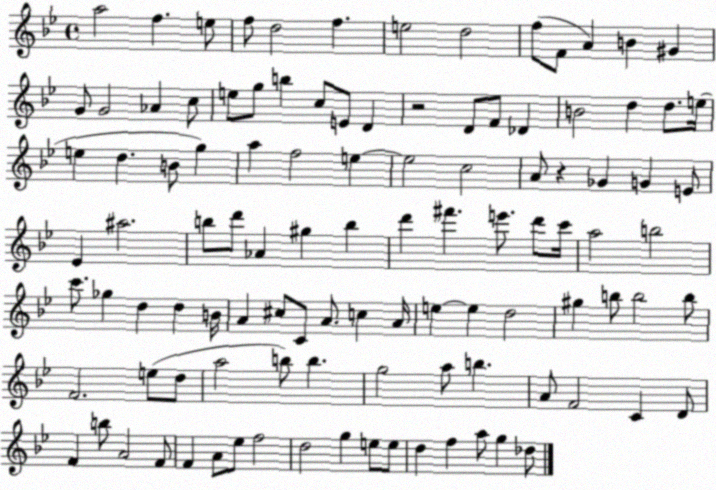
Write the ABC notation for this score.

X:1
T:
M:C
L:1/8
K:Bb
a4 f3 =e | f d4 f3 | =e4 d4 | (f F A2) =B2 ^G2 |
G G4 _A2 c | =e g =b2 c =E D2 | z4 D F _D2 | =B4 d2 d3/2 (=e/2 |
=e2 d3 =B g2) | a2 f4 =e2- | =e4 c4 | A z2 _G2 =G2 =E |
E2 ^a6 | =b d' _A2 ^g2 =b2 | d'2 ^f'3 =e'3/2 d' c'/2 | a4 =b4 |
c'3/2 _g2 d2 d2 =B/2 | A2 ^c =C A3/2 =c2 A/2 | =e2- =e2 d4 | ^g2 =b =b4 =b |
F6 (=e d | a4 =b) =b3 | g4 a =b3 | A F4 C2 D |
F2 =b A4 F | F2 A e f4 | d4 g2 =e =e | d2 f2 a g2 _d |]